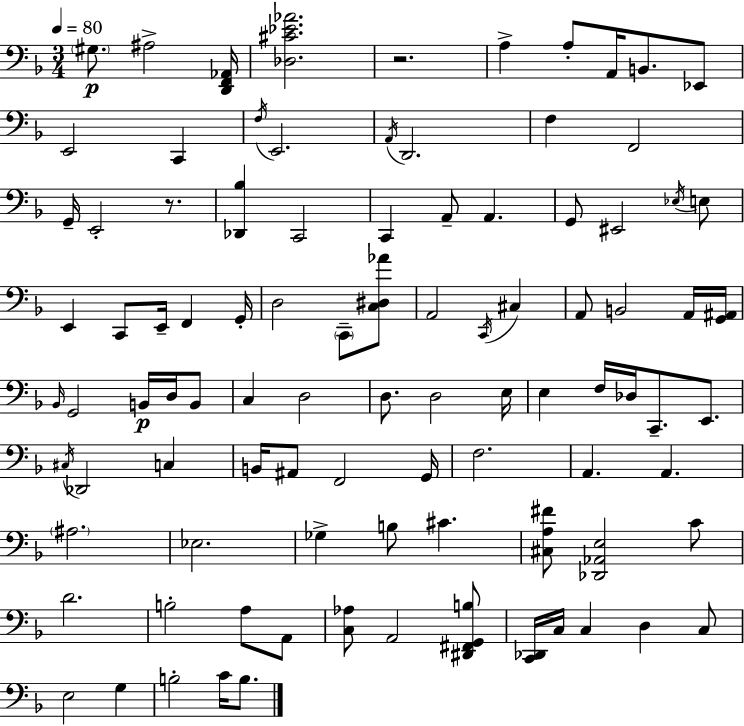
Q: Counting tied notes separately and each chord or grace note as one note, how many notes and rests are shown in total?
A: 95